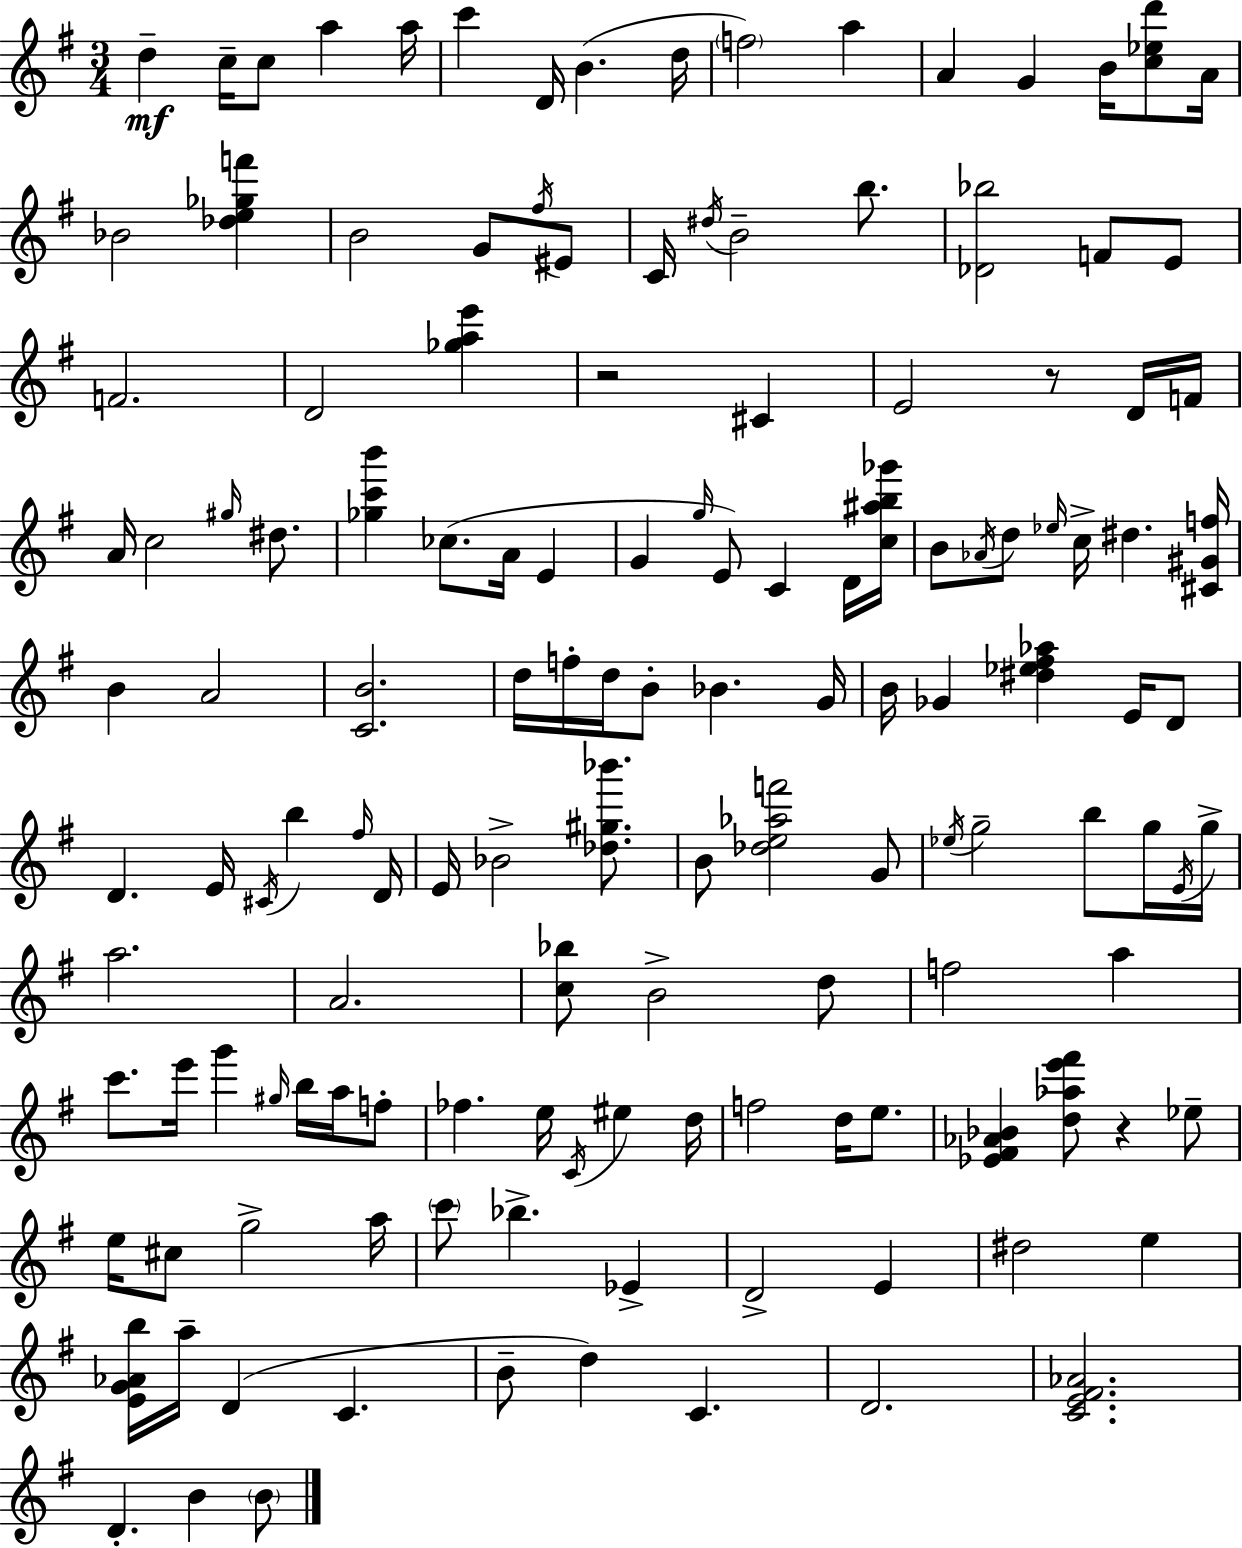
X:1
T:
M:3/4
L:1/8
K:G
!mf!!tenuto!d2 !tenuto!c/2 c a2 a/2 | c'2 D/2 (B3 d/2 | =f4) a2 | A2 G2 B/2 [c_ed'] A/2 |
_B4 [_de_g=f']2 | B4 G {/f/2} ^E | C/2 {/^d/2} !tenuto!B4 b3/2 | [_D_b]4 =F E |
=F6 | D4 [_gae']2 | z4 ^C2 | E4 z D/2 =F/2 |
A/2 c4 {^g/2} ^d3/2 | [_gc'b']2 (_c3/2 A/2 E2 | G2 {g/2} E) C2 D/2 [c^ab_g']/2 | B {/_A/2} d {_e/2} !accent!c/2 ^d3 [^C^G=f]/2 |
B2 A4 | [CB]6 | d/2 .=f/2 d/2 .B _B3 G/2 | B/2 _G2 [^d_ef_a]2 =E/2 =D |
D3 E/2 {/^C/2} b2 {f/2} D/2 | E/2 !accent!_B4 [_d^g_b']3/2 | B [_de_a=f']4 G | {/_e/2} !tenuto!g4 b g/2 {/=E/2} !accent!g/2 |
a6 | A6 | [c_b] !accent!=B4 d | =f4 a2 |
c'3/2 e'/2 g'2 {^g/2} b/2 a/2 .=f | _f3 e/2 {/C/2} ^e2 d/2 | =f4 d/2 e3/2 | [_EF_A_B]2 [d_a=e'f'] z2 !tenuto!_e |
e/2 ^c !accent!g4 a/2 | c' !accent!_b3 !accent!_E2 | !accent!D4 E2 | ^d4 e2 |
[EG_Ab]/2 !tenuto!=a/2 (D2 C3 | !tenuto!B d2) C3 | D6 | [CEF_A]6 |
.D3 B2 B |]